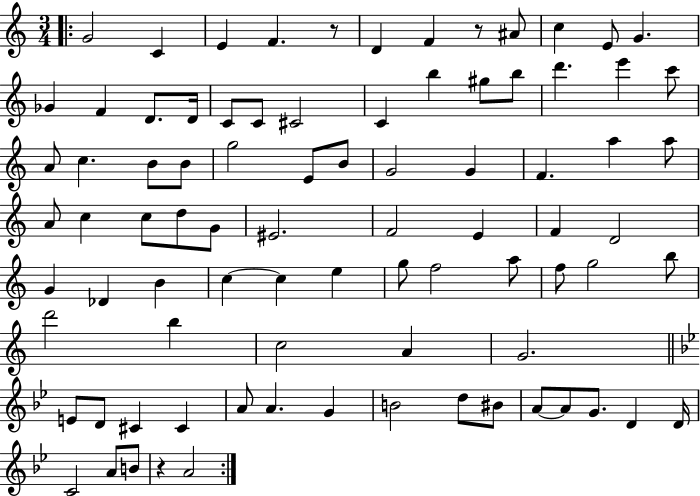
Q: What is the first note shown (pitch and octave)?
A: G4